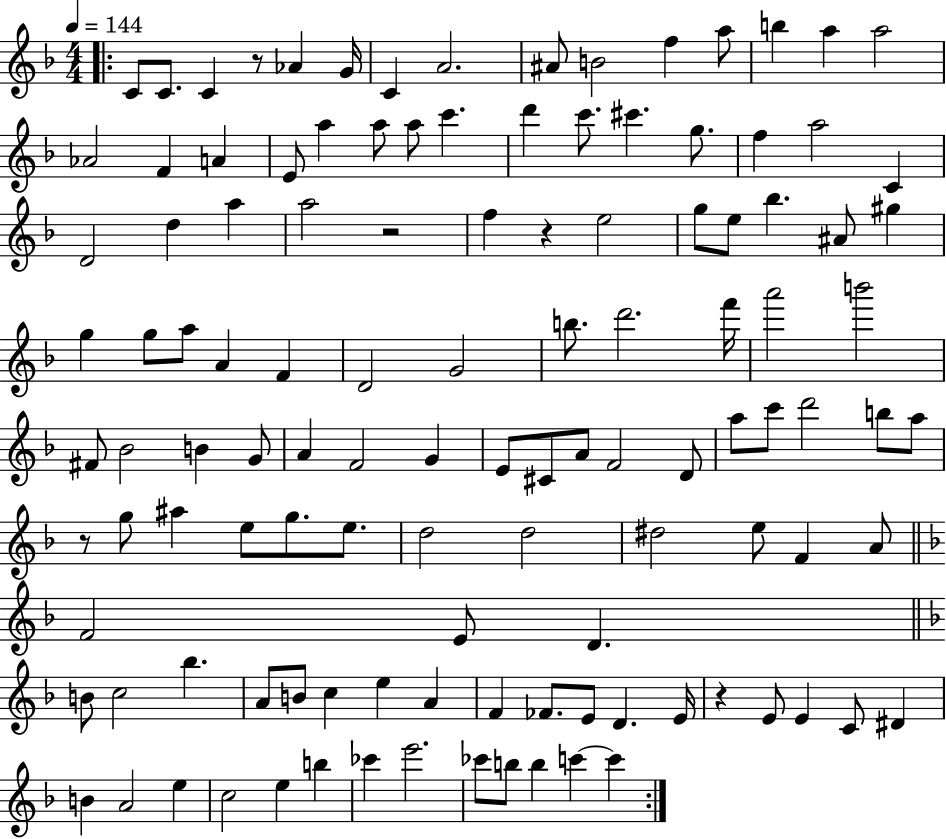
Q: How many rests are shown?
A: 5